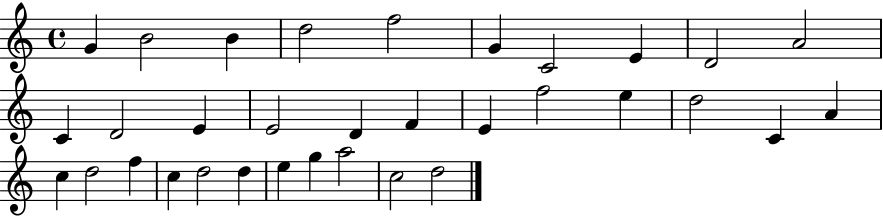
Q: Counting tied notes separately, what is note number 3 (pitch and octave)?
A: B4